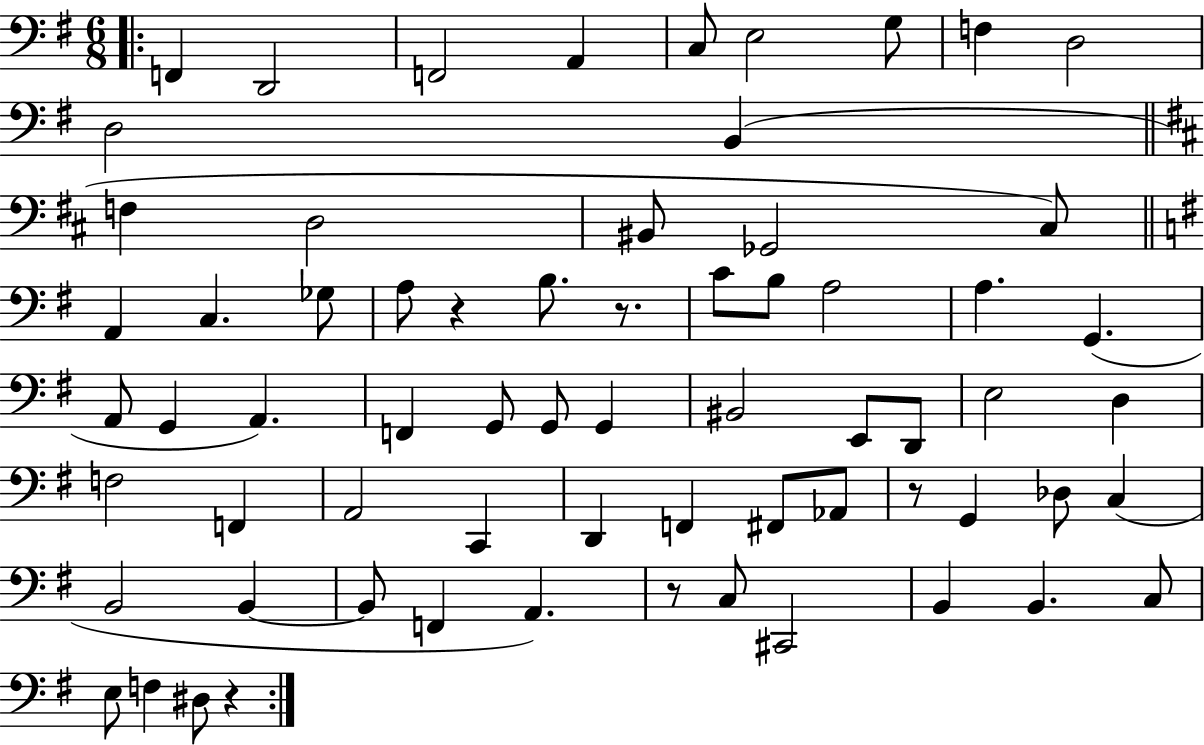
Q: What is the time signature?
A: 6/8